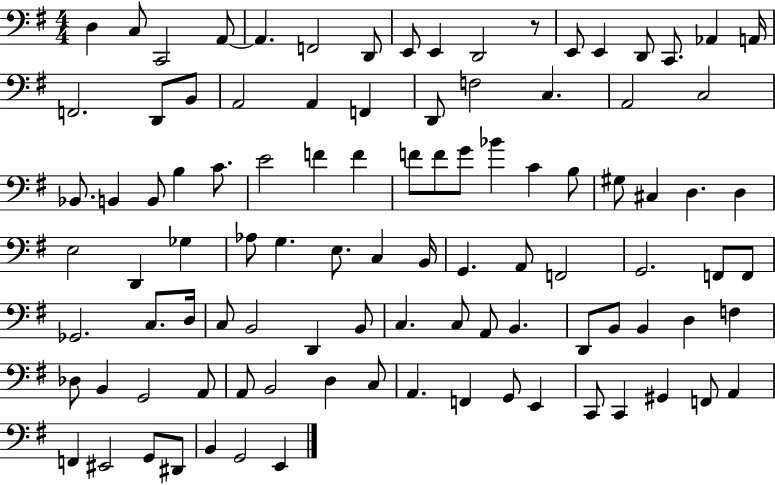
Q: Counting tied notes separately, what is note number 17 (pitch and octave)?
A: F2